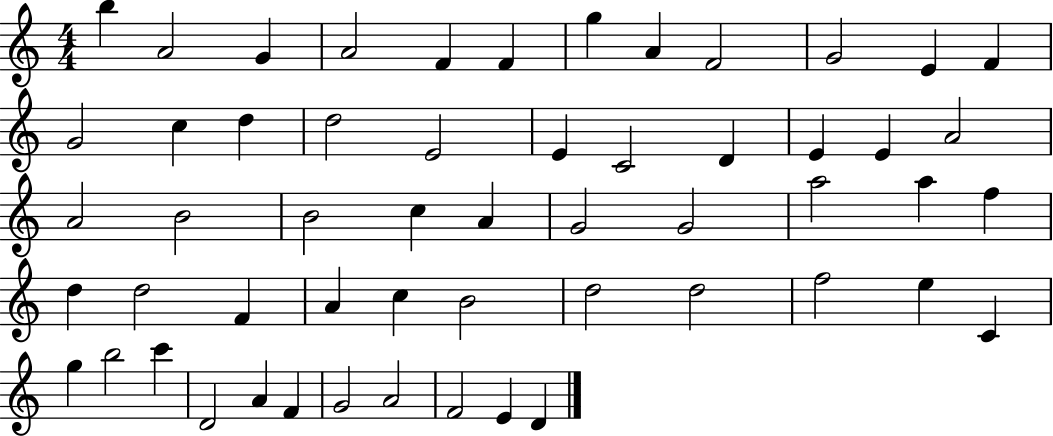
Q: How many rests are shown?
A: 0